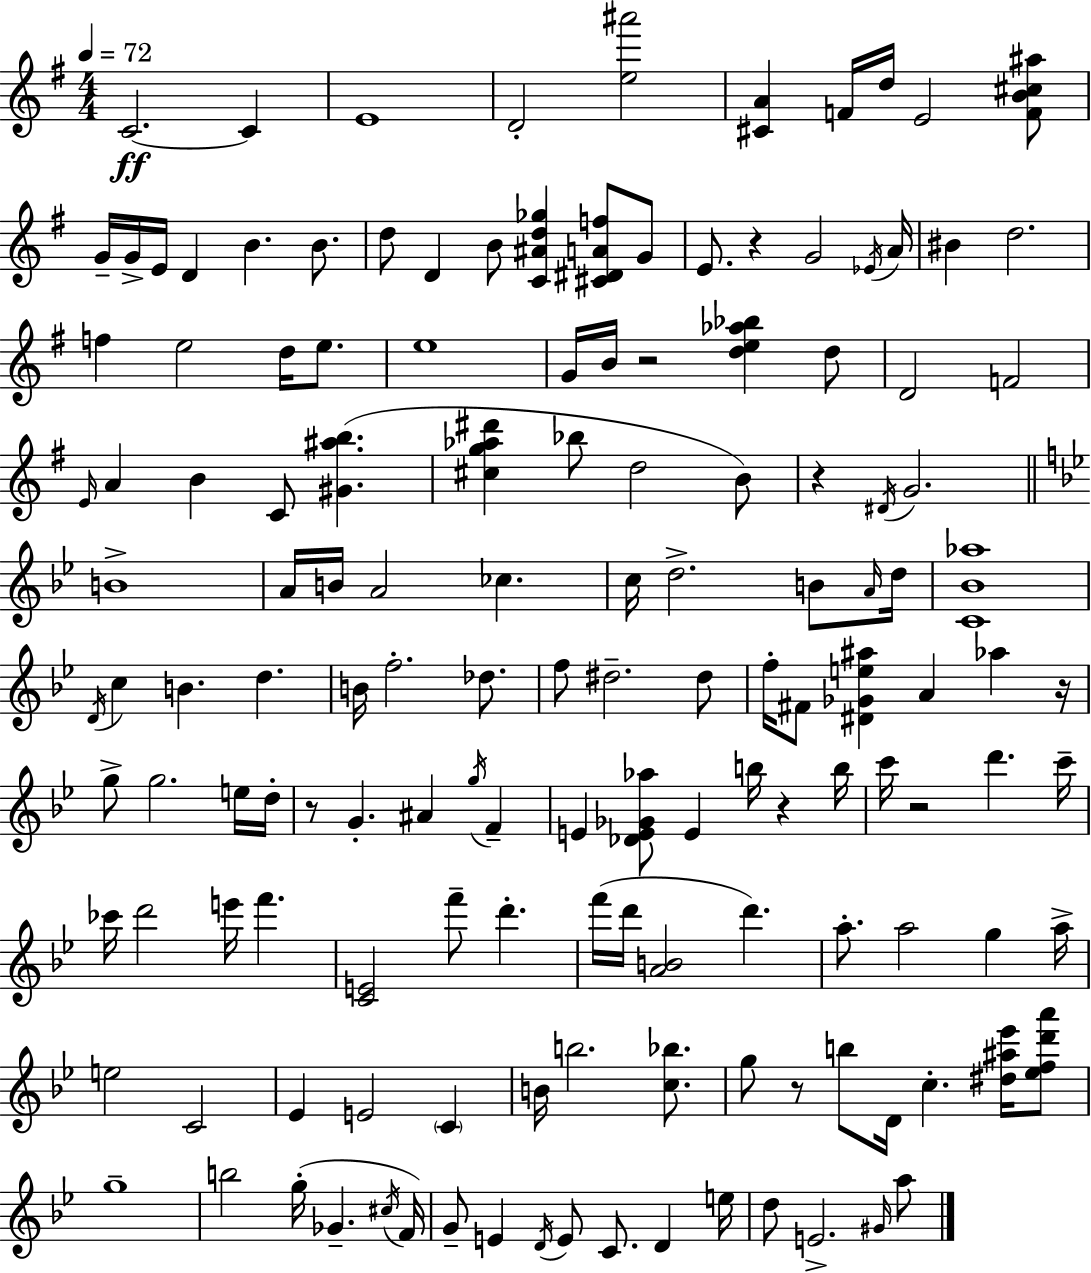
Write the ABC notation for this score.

X:1
T:
M:4/4
L:1/8
Q:1/4=72
K:Em
!ff!C6- C2 | E8 | .D4 [e^a']4 | [^CA]2 =F/2 d/2 E4 [=FB^c^a] |
!tenuto!G/2 !accent!G/2 E/2 D2 B3 B3/2 | d D2 B [C^Ad_g]2 [^C^D=A=f] =G | E3/2 z2 G4 {/_E/2} A/2 | ^B2 d6 |
=f2 e4 d/2 e3/2 | e8 | G/2 B/2 z4 [de_a_b]2 d | D4 =F4 |
{E/2} A2 B2 C ([^G^ab]3 | [^cg_a^d']2 _b =d4 =B) | z2 {/^D/2} G6 ||
K:Bb
!accent!=B8 | A/2 =B/2 A4 _c3 | c/2 !accent!d6 =B {A/2} d/2 | [CB_a]8 |
{/D/2} c2 =B3 d3 | =B/2 .f6 _d3/2 | f !tenuto!^d6 ^d | .f/2 ^F [^D_G=e^a]2 =A2 _a2 z/2 |
!accent!g g6 =e/2 .d/2 | z .G3 ^A2 {/g/2} !tenuto!F2 | =E2 [_D=E_G_a] =E2 =b/2 z2 =b/2 | c'/2 z4 d'3 !tenuto!c'/2 |
_c'/2 d'4 =e'/2 f'3 | [C=E]4 !tenuto!f' .d'3 | (f'/2 d'/2 [A=B]4 d'3) | .a3/2 a4 g2 !accent!a/2 |
=e4 C4 | E2 =E4 C2 | =B/2 =b6 [c_b]3/2 | g z =b D/2 .c3 [^d^ae']/2 [ef=d'=a'] |
!tenuto!g8 | =b4 (.g/2 !tenuto!_G3 {/^c/2} F/2) | !tenuto!G =E2 {/D/2} =E C3/2 D2 =e/2 | d !accent!=E6 {^G/2} a |]